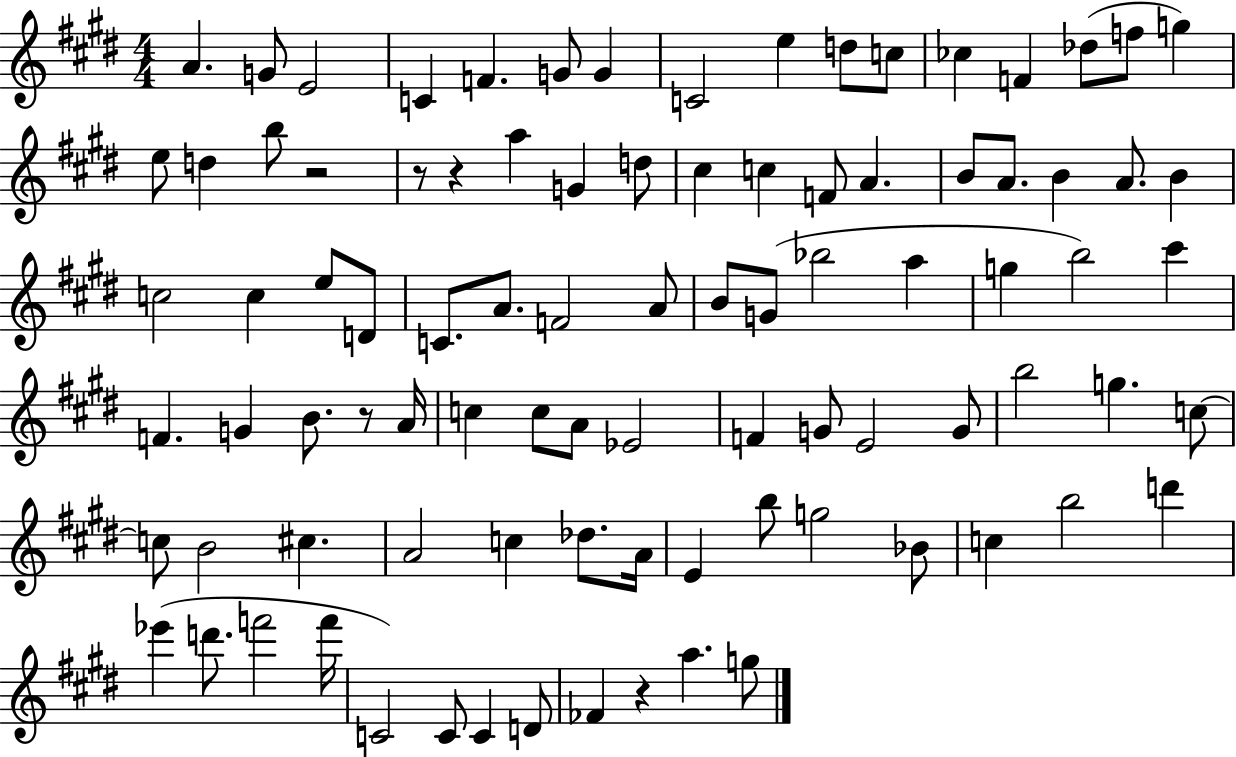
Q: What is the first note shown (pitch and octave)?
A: A4